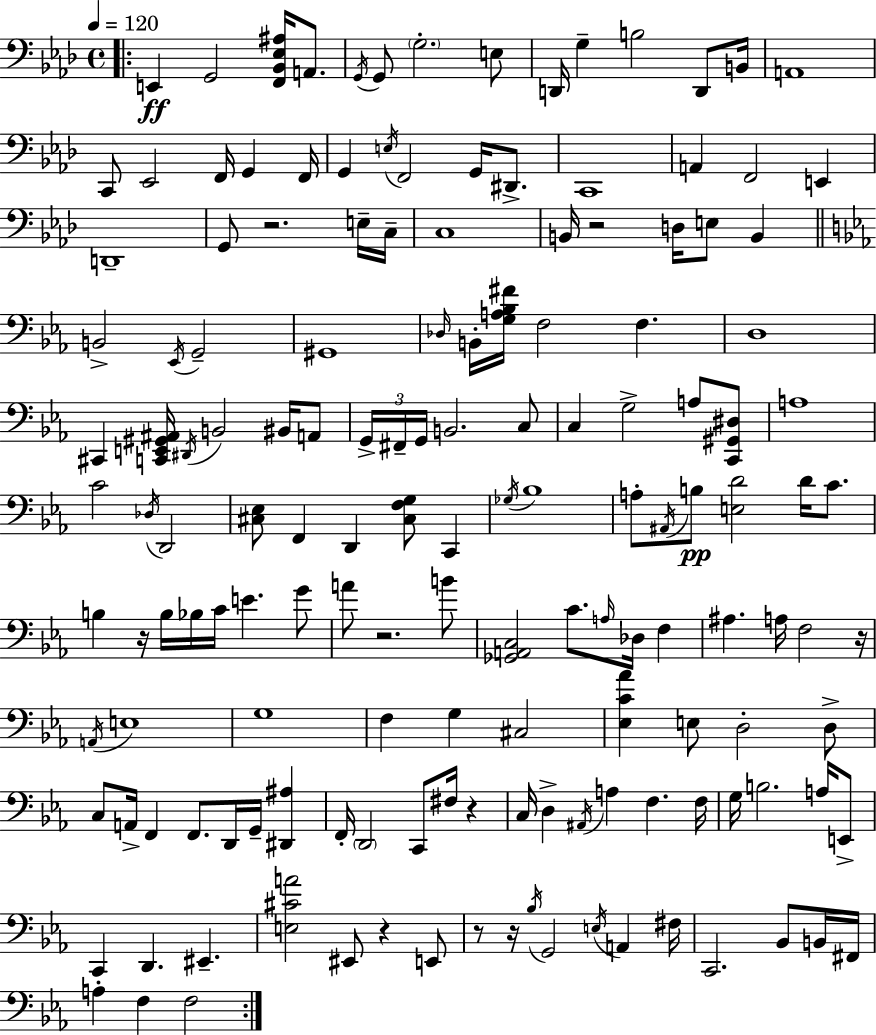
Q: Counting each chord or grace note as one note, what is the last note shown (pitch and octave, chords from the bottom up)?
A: F3